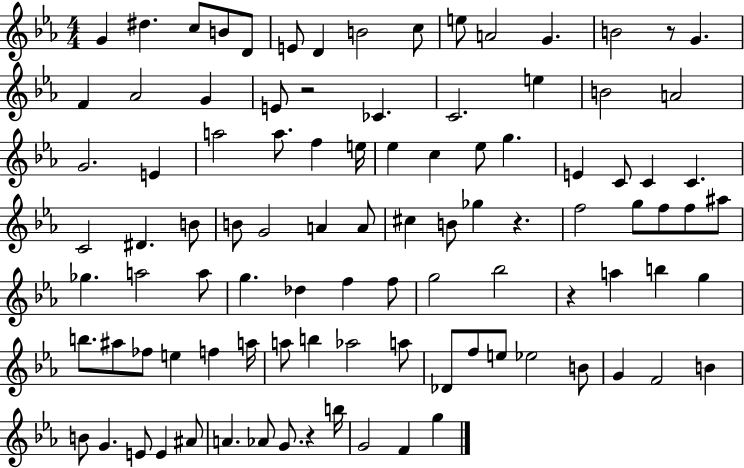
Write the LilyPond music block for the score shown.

{
  \clef treble
  \numericTimeSignature
  \time 4/4
  \key ees \major
  g'4 dis''4. c''8 b'8 d'8 | e'8 d'4 b'2 c''8 | e''8 a'2 g'4. | b'2 r8 g'4. | \break f'4 aes'2 g'4 | e'8 r2 ces'4. | c'2. e''4 | b'2 a'2 | \break g'2. e'4 | a''2 a''8. f''4 e''16 | ees''4 c''4 ees''8 g''4. | e'4 c'8 c'4 c'4. | \break c'2 dis'4. b'8 | b'8 g'2 a'4 a'8 | cis''4 b'8 ges''4 r4. | f''2 g''8 f''8 f''8 ais''8 | \break ges''4. a''2 a''8 | g''4. des''4 f''4 f''8 | g''2 bes''2 | r4 a''4 b''4 g''4 | \break b''8. ais''8 fes''8 e''4 f''4 a''16 | a''8 b''4 aes''2 a''8 | des'8 f''8 e''8 ees''2 b'8 | g'4 f'2 b'4 | \break b'8 g'4. e'8 e'4 ais'8 | a'4. aes'8 g'8. r4 b''16 | g'2 f'4 g''4 | \bar "|."
}